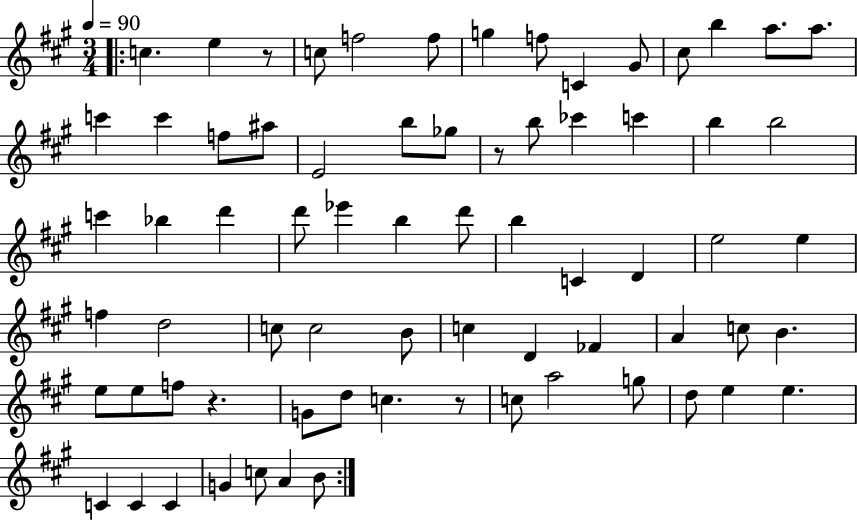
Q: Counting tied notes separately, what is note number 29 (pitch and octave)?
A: D6